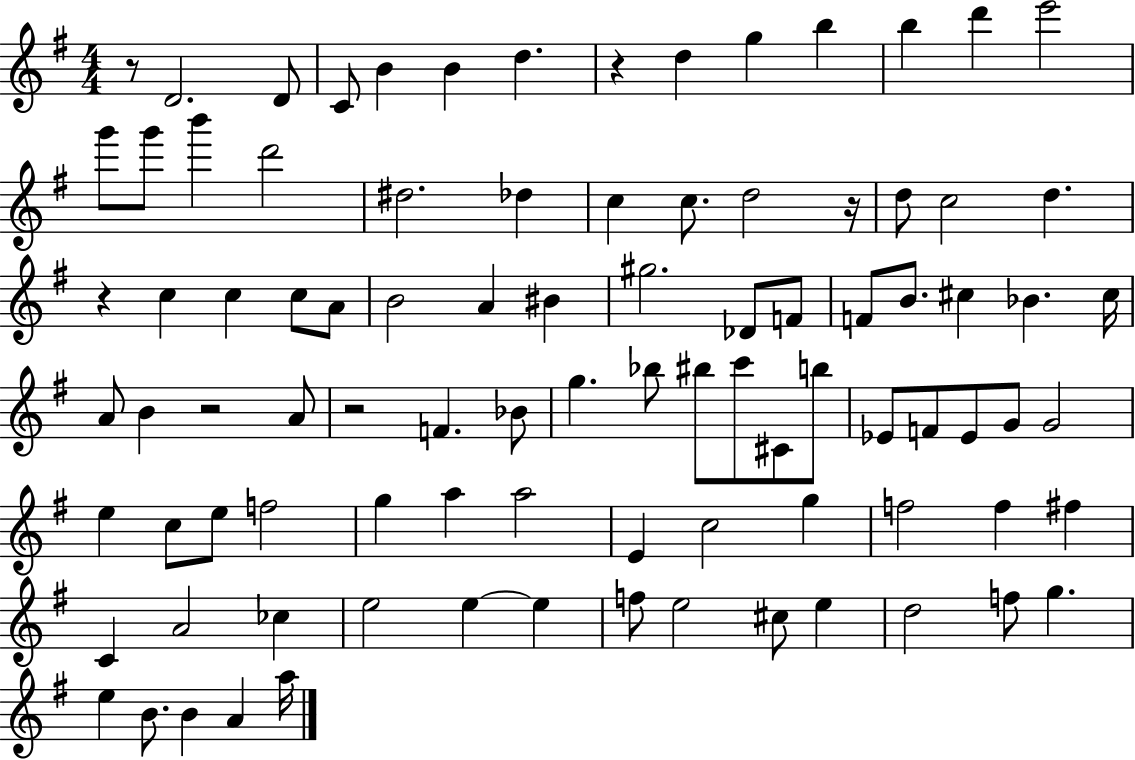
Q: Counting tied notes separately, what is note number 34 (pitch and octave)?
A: F4